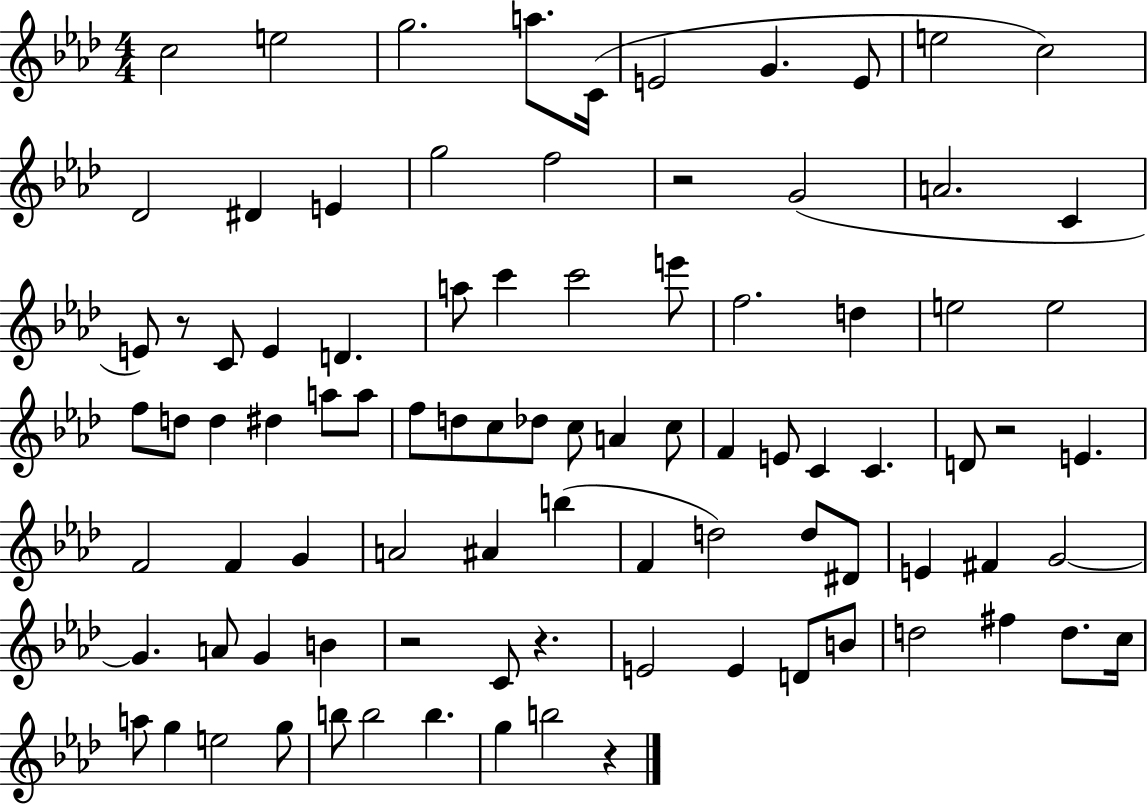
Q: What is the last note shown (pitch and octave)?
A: B5